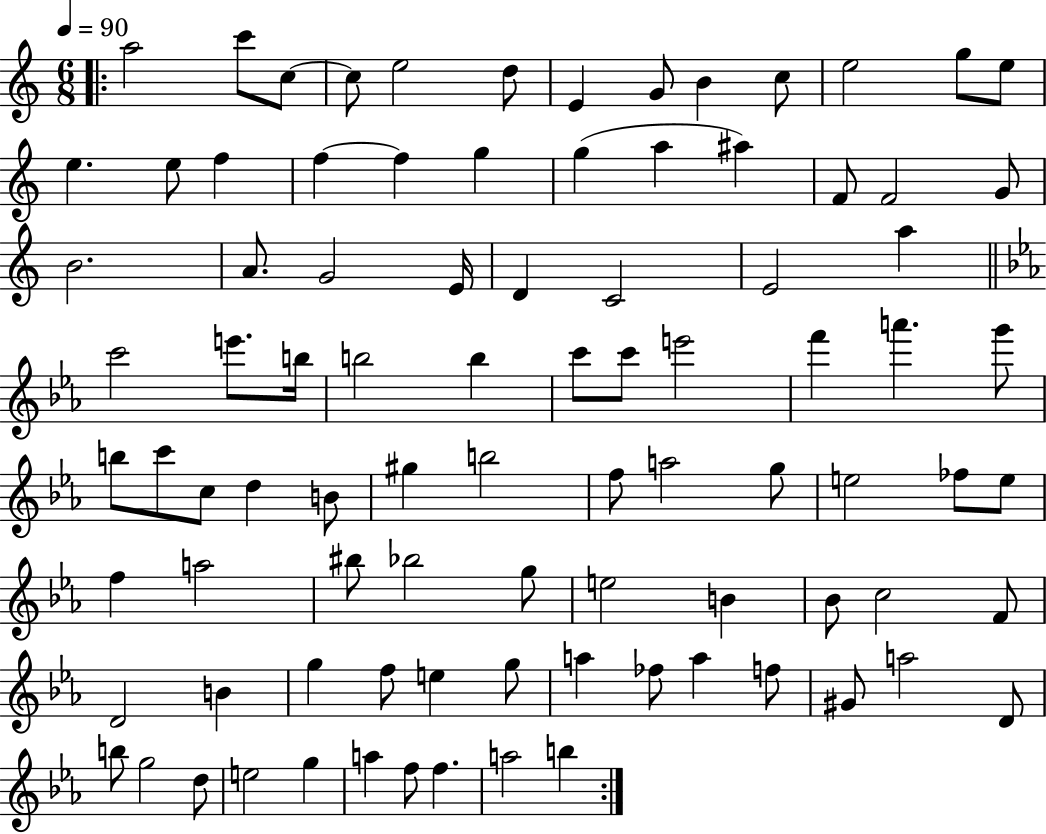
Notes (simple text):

A5/h C6/e C5/e C5/e E5/h D5/e E4/q G4/e B4/q C5/e E5/h G5/e E5/e E5/q. E5/e F5/q F5/q F5/q G5/q G5/q A5/q A#5/q F4/e F4/h G4/e B4/h. A4/e. G4/h E4/s D4/q C4/h E4/h A5/q C6/h E6/e. B5/s B5/h B5/q C6/e C6/e E6/h F6/q A6/q. G6/e B5/e C6/e C5/e D5/q B4/e G#5/q B5/h F5/e A5/h G5/e E5/h Fb5/e E5/e F5/q A5/h B#5/e Bb5/h G5/e E5/h B4/q Bb4/e C5/h F4/e D4/h B4/q G5/q F5/e E5/q G5/e A5/q Fb5/e A5/q F5/e G#4/e A5/h D4/e B5/e G5/h D5/e E5/h G5/q A5/q F5/e F5/q. A5/h B5/q